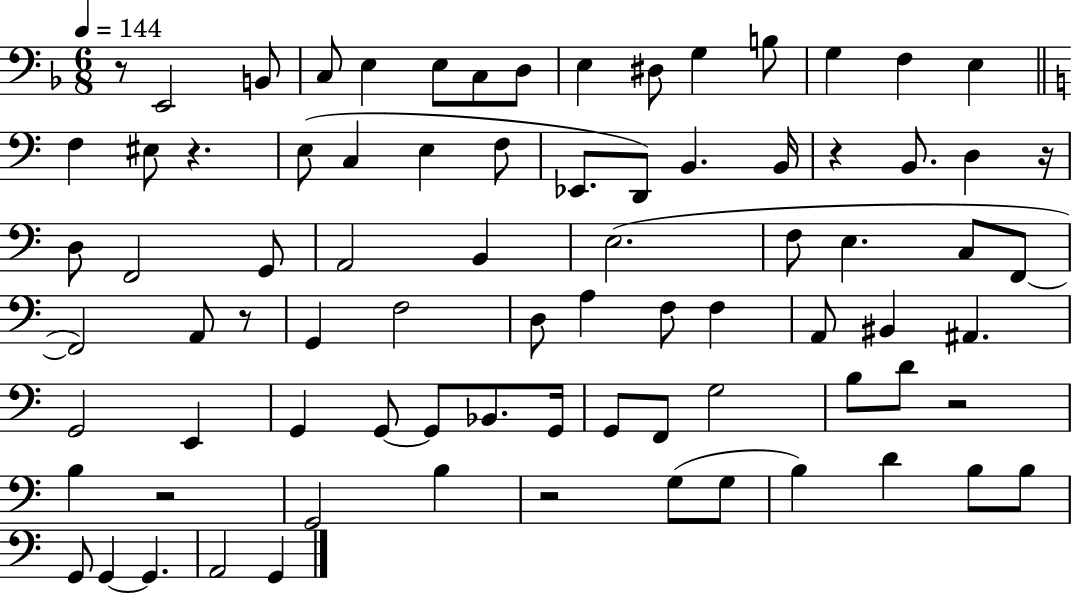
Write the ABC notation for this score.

X:1
T:
M:6/8
L:1/8
Q:1/4=144
K:F clef=bass
z E,,4 =B,, | C, E,2 E, C, D, | E,2 ^D, G,2 =B, | G,2 F,2 E,2 ||
K:C clef=bass
F,2 ^E, z3 | (E, C,2 E,2 F, | _E,,3/2 D,,) B,,3 B,,/2 | z2 B,,3/2 D,2 z/2 |
D, F,,4 G,, | A,,4 B,,2 | (E,6 | F, E,3 C, F,,- |
F,,4) A,, z | G,,2 F,4 | D, A,2 F, F,2 | A,, ^B,,2 ^A,,3 |
G,,4 E,,2 | G,,2 G,,- G,, _B,,3/2 G,,/2 | G,, F,, G,4 | B, D z4 |
B,2 z4 | G,,4 B,2 | z4 (G, G, | B,2) D2 B, B, |
G,, G,,2- G,,3 | A,,4 G,,2 |]